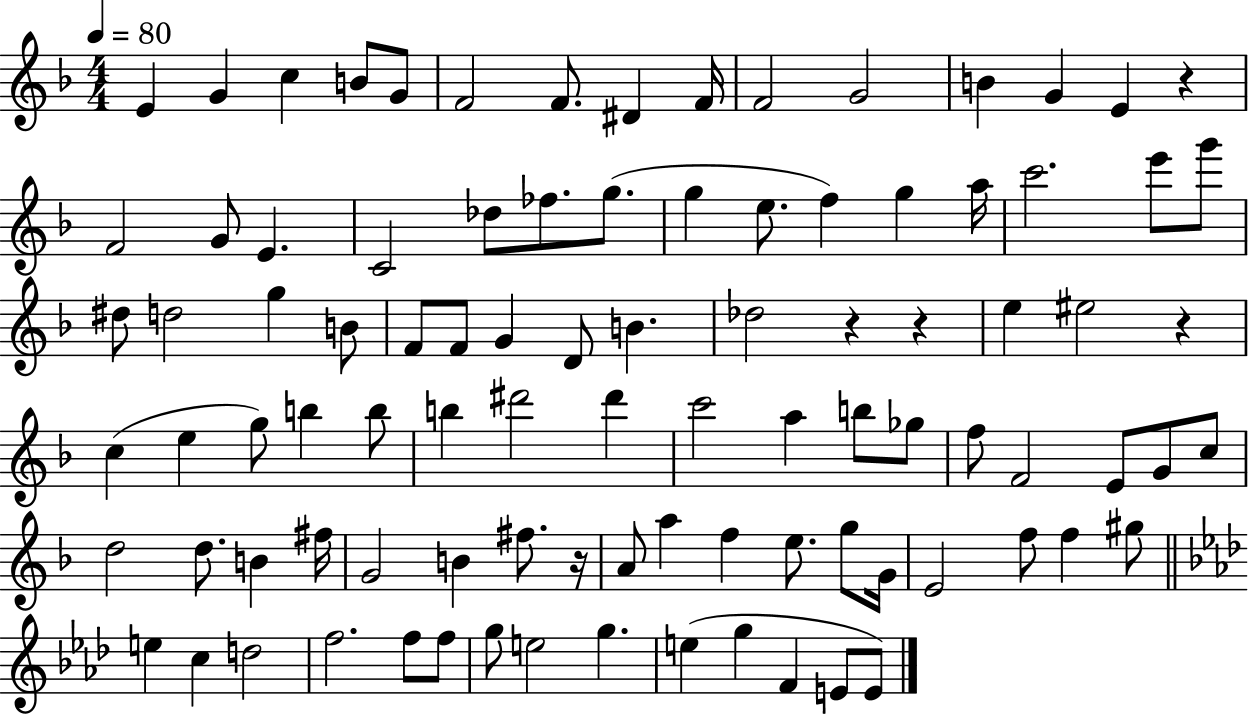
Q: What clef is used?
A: treble